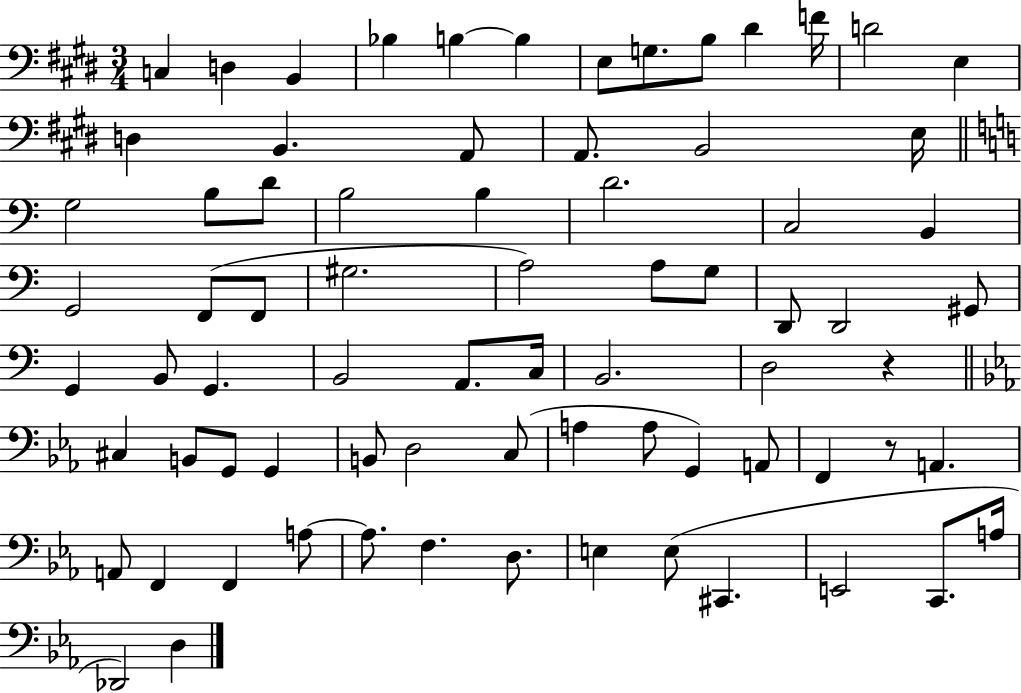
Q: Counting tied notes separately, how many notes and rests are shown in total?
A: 75